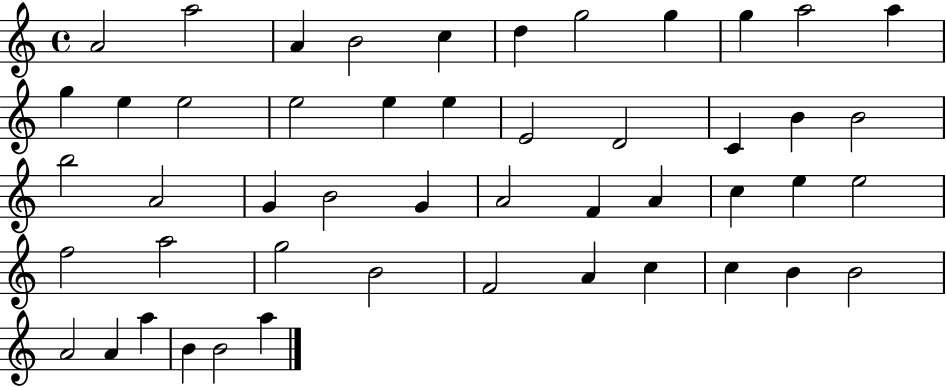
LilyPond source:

{
  \clef treble
  \time 4/4
  \defaultTimeSignature
  \key c \major
  a'2 a''2 | a'4 b'2 c''4 | d''4 g''2 g''4 | g''4 a''2 a''4 | \break g''4 e''4 e''2 | e''2 e''4 e''4 | e'2 d'2 | c'4 b'4 b'2 | \break b''2 a'2 | g'4 b'2 g'4 | a'2 f'4 a'4 | c''4 e''4 e''2 | \break f''2 a''2 | g''2 b'2 | f'2 a'4 c''4 | c''4 b'4 b'2 | \break a'2 a'4 a''4 | b'4 b'2 a''4 | \bar "|."
}